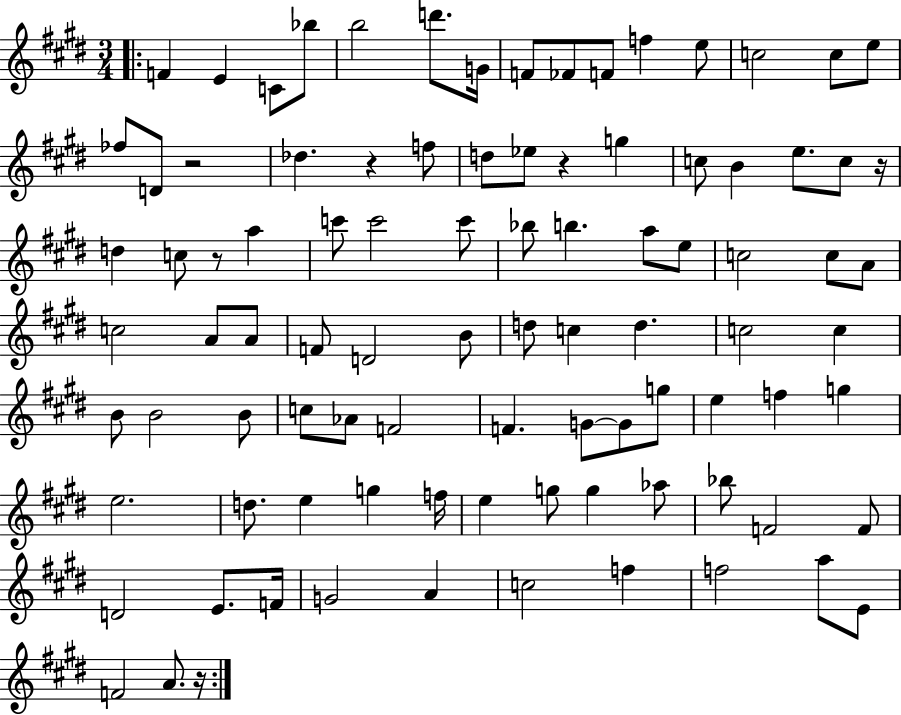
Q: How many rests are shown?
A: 6